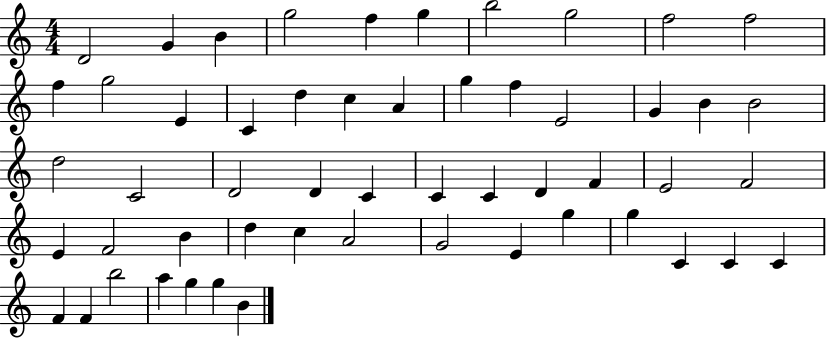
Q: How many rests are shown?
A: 0